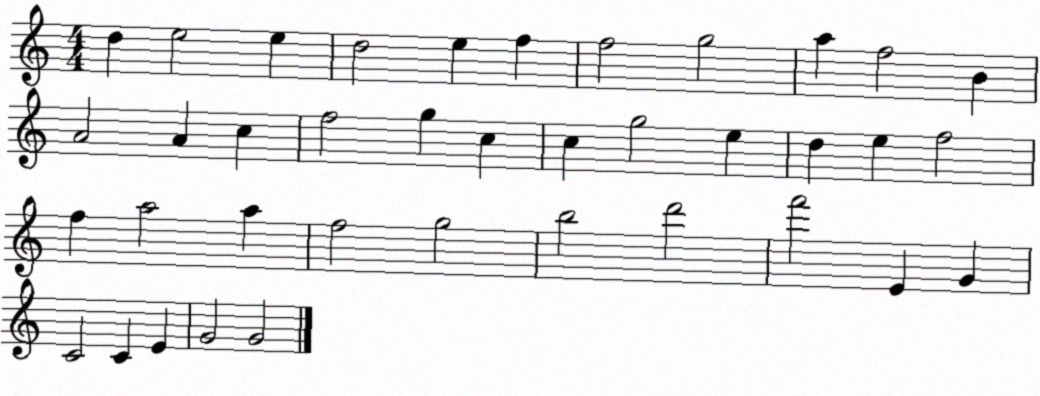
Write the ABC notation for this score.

X:1
T:
M:4/4
L:1/8
K:C
d2 e4 e2 | d4 e2 f2 | f4 g4 | a2 f4 B2 |
A4 A2 c2 | f4 g2 c2 | c2 g4 e2 | d2 e2 f4 |
f2 a4 a2 | f4 g4 | b4 d'4 | f'4 E2 G2 |
C4 C2 E2 | G4 G4 |]